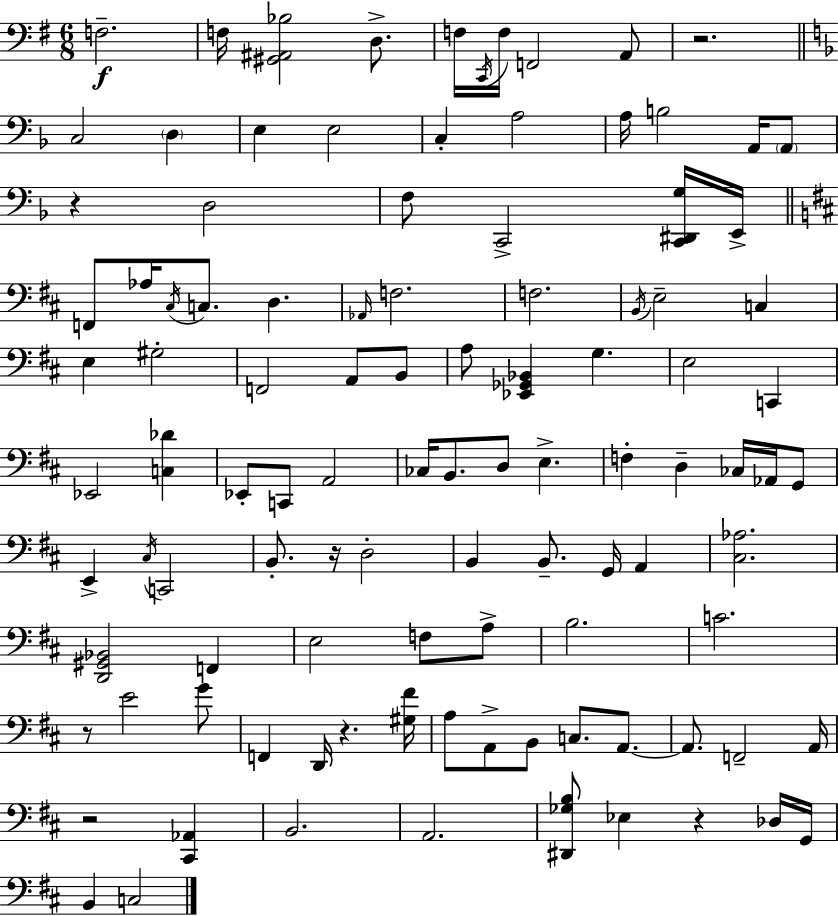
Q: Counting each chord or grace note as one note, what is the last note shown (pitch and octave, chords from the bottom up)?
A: C3